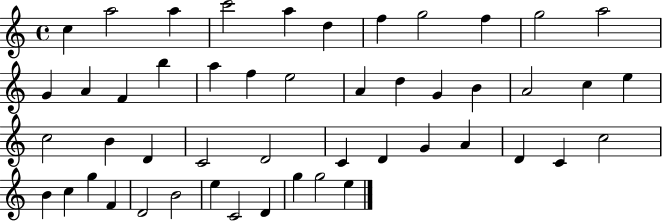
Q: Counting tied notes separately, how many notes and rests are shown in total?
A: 49